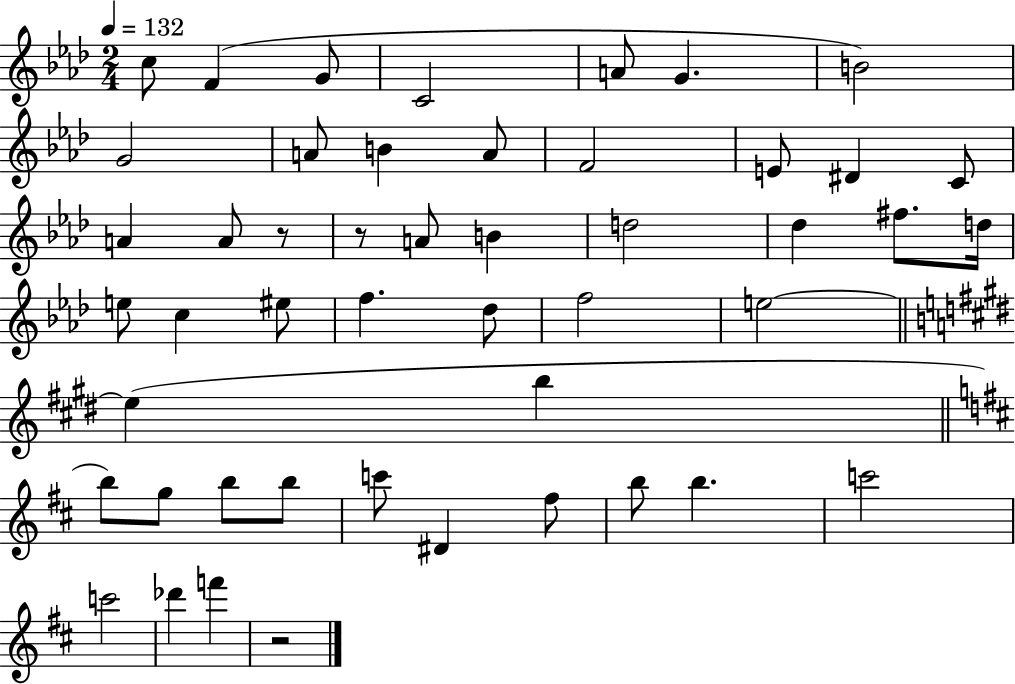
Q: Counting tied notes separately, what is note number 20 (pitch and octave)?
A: D5